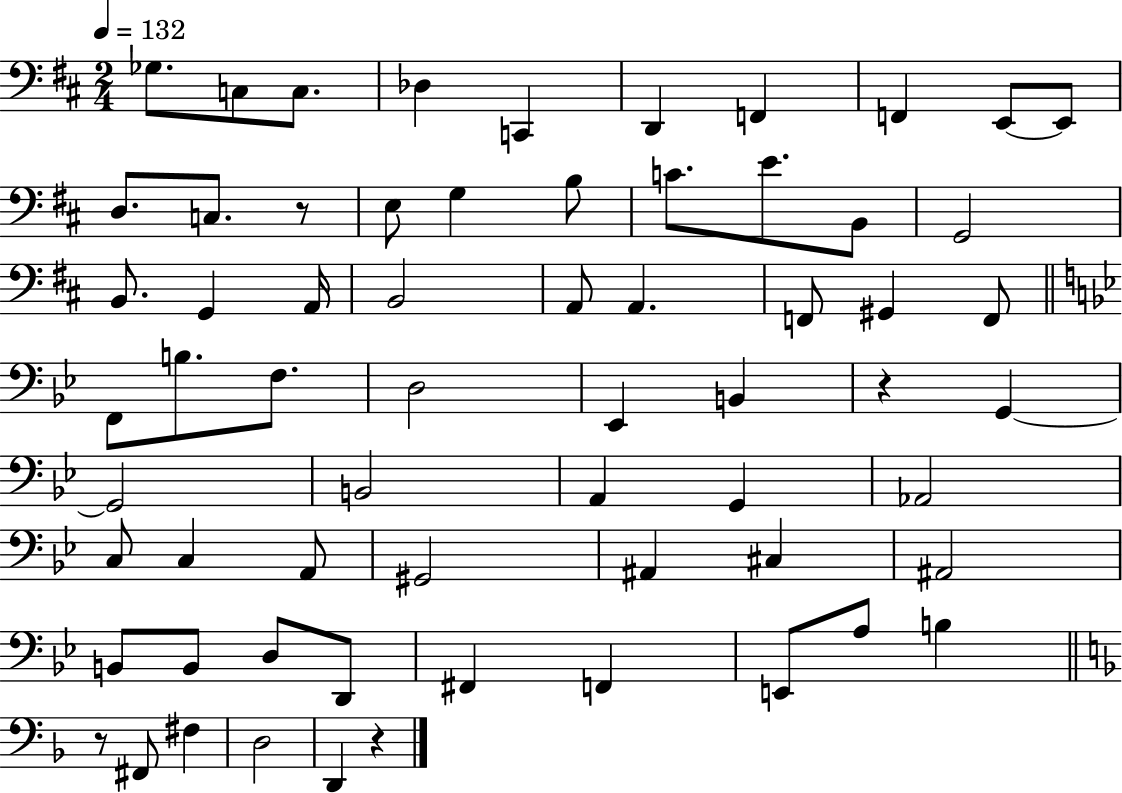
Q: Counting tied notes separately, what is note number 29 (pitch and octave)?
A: F2